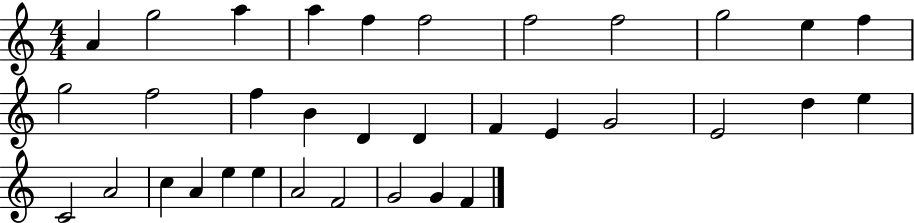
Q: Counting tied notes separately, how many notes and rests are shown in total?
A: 34